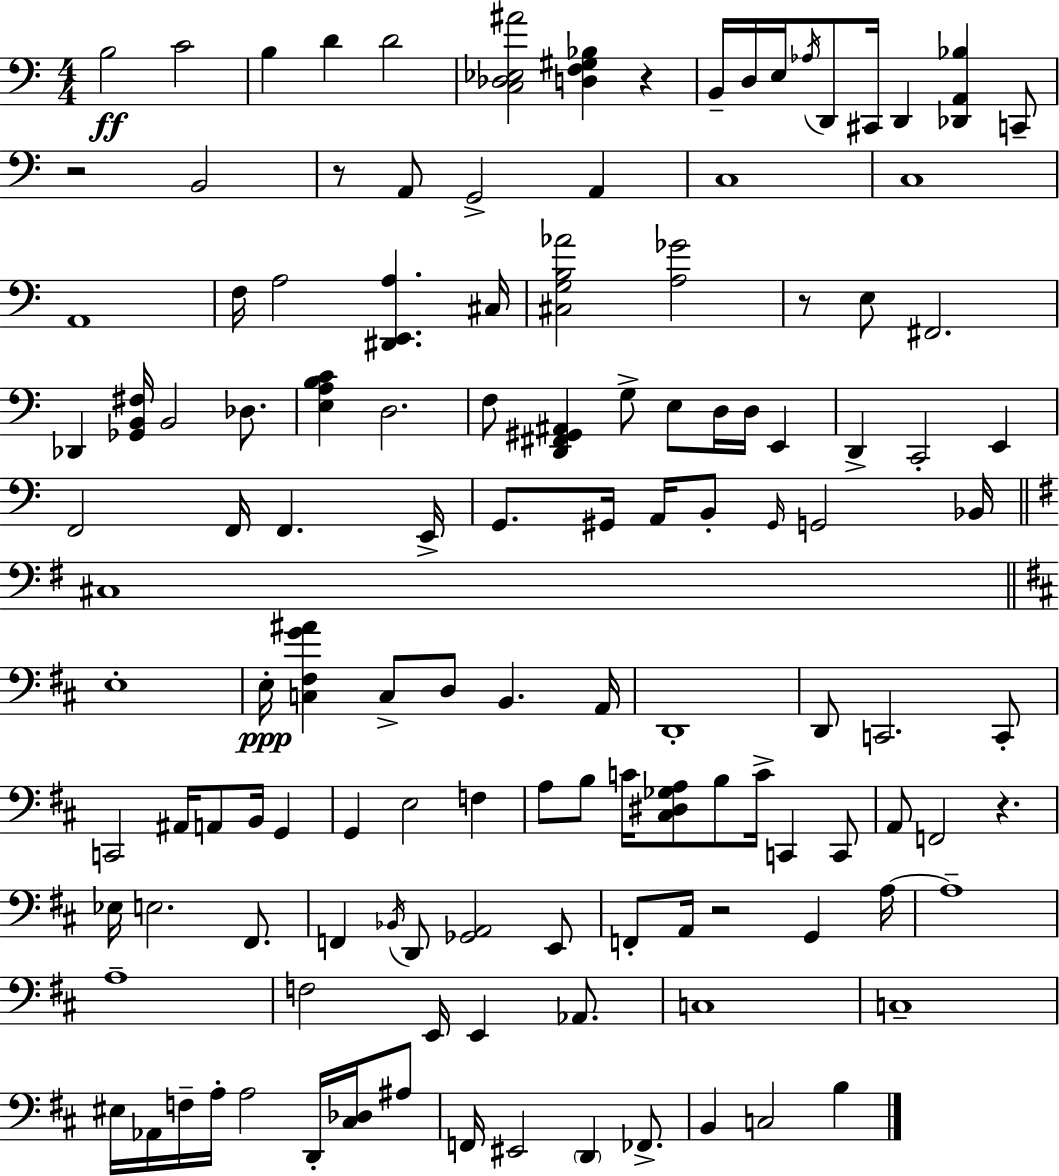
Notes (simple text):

B3/h C4/h B3/q D4/q D4/h [C3,Db3,Eb3,A#4]/h [D3,F3,G#3,Bb3]/q R/q B2/s D3/s E3/s {Ab3/s} D2/e C#2/s D2/q [Db2,A2,Bb3]/q C2/e R/h B2/h R/e A2/e G2/h A2/q C3/w C3/w A2/w F3/s A3/h [D#2,E2,A3]/q. C#3/s [C#3,G3,B3,Ab4]/h [A3,Gb4]/h R/e E3/e F#2/h. Db2/q [Gb2,B2,F#3]/s B2/h Db3/e. [E3,A3,B3,C4]/q D3/h. F3/e [D2,F#2,G#2,A#2]/q G3/e E3/e D3/s D3/s E2/q D2/q C2/h E2/q F2/h F2/s F2/q. E2/s G2/e. G#2/s A2/s B2/e {G#2/s} G2/h Bb2/s C#3/w E3/w E3/s [C3,F#3,G4,A#4]/q C3/e D3/e B2/q. A2/s D2/w D2/e C2/h. C2/e C2/h A#2/s A2/e B2/s G2/q G2/q E3/h F3/q A3/e B3/e C4/s [C#3,D#3,Gb3,A3]/e B3/e C4/s C2/q C2/e A2/e F2/h R/q. Eb3/s E3/h. F#2/e. F2/q {Bb2/s} D2/e [Gb2,A2]/h E2/e F2/e A2/s R/h G2/q A3/s A3/w A3/w F3/h E2/s E2/q Ab2/e. C3/w C3/w E#3/s Ab2/s F3/s A3/s A3/h D2/s [C#3,Db3]/s A#3/e F2/s E#2/h D2/q Fb2/e. B2/q C3/h B3/q